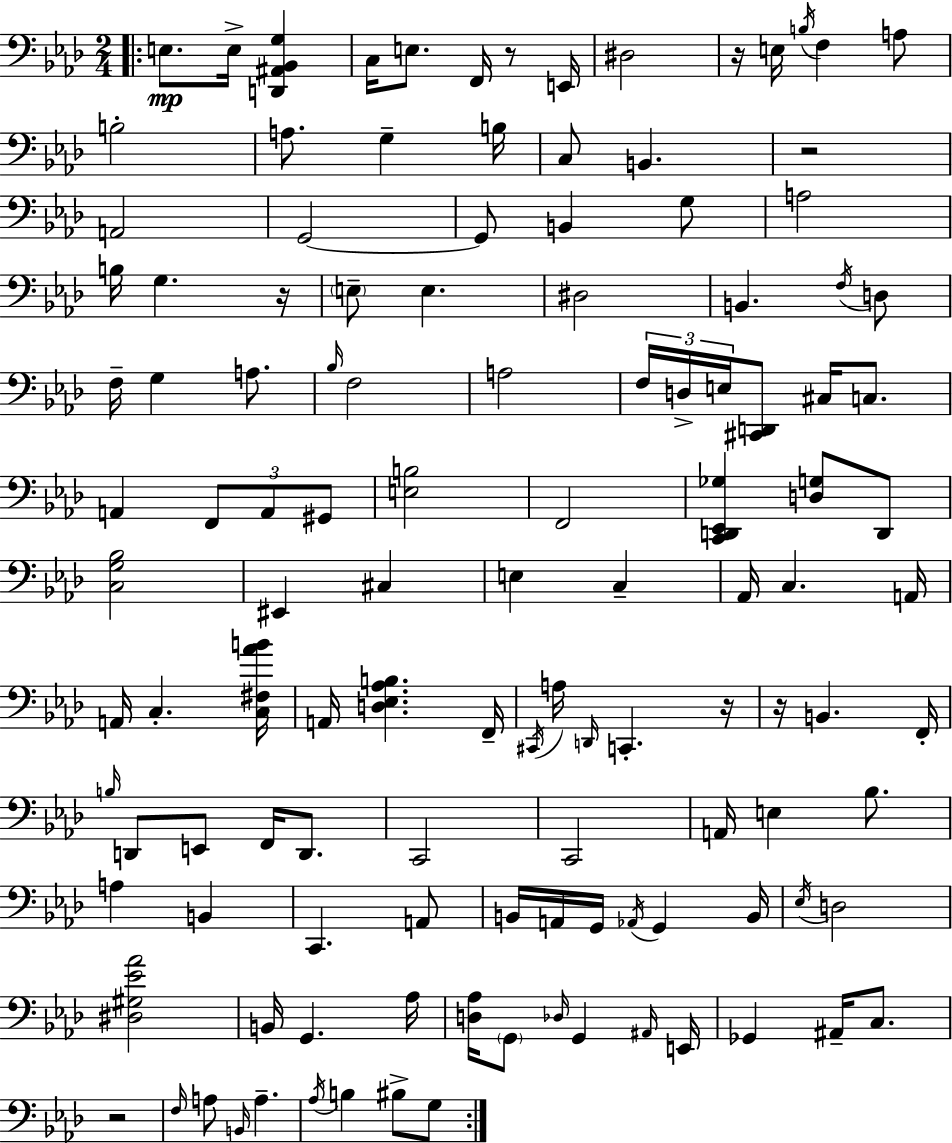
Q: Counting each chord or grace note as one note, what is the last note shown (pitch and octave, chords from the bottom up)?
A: G3